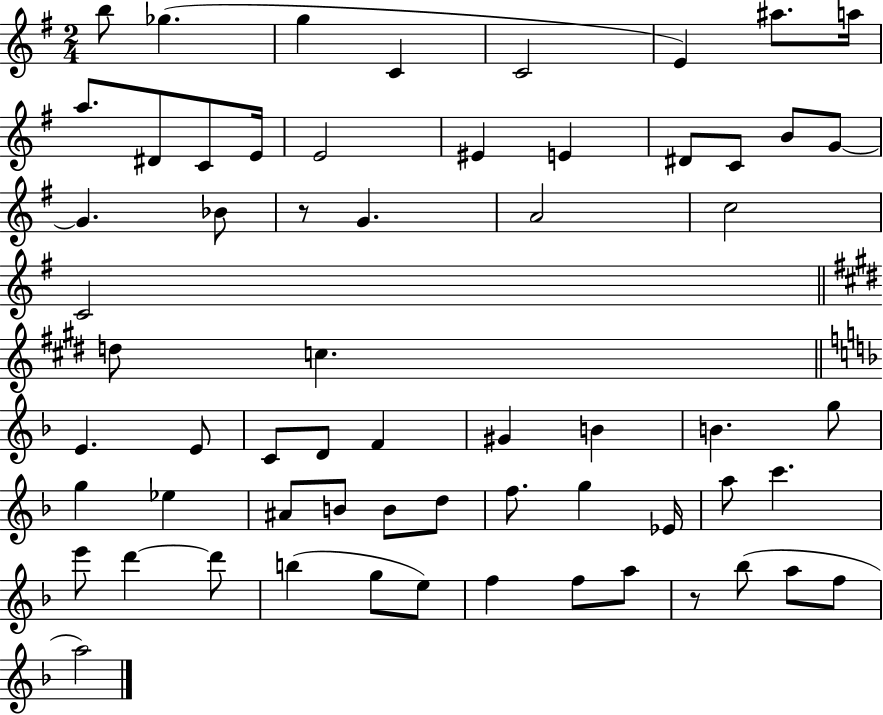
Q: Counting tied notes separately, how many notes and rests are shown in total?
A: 62